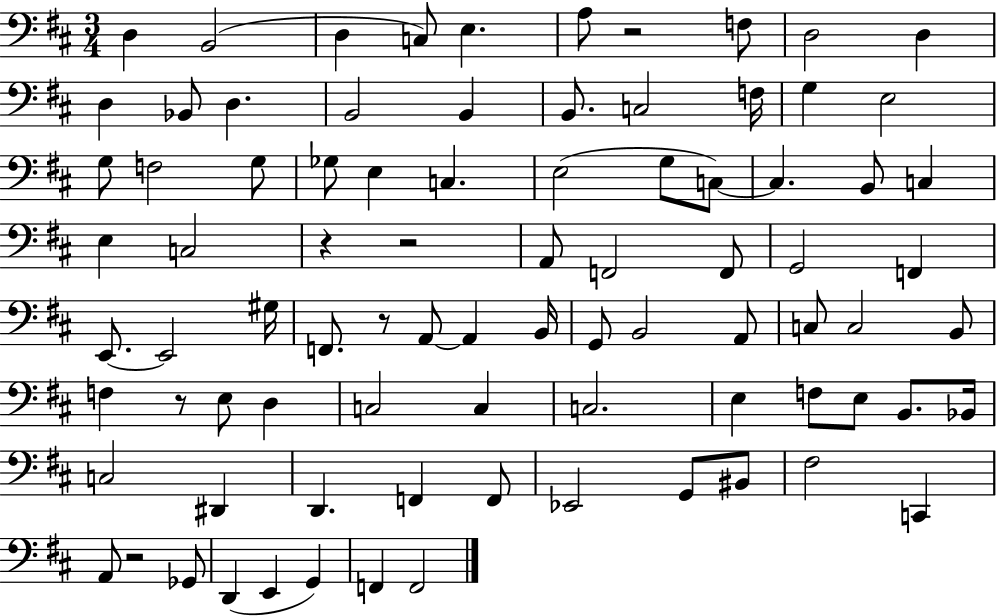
D3/q B2/h D3/q C3/e E3/q. A3/e R/h F3/e D3/h D3/q D3/q Bb2/e D3/q. B2/h B2/q B2/e. C3/h F3/s G3/q E3/h G3/e F3/h G3/e Gb3/e E3/q C3/q. E3/h G3/e C3/e C3/q. B2/e C3/q E3/q C3/h R/q R/h A2/e F2/h F2/e G2/h F2/q E2/e. E2/h G#3/s F2/e. R/e A2/e A2/q B2/s G2/e B2/h A2/e C3/e C3/h B2/e F3/q R/e E3/e D3/q C3/h C3/q C3/h. E3/q F3/e E3/e B2/e. Bb2/s C3/h D#2/q D2/q. F2/q F2/e Eb2/h G2/e B#2/e F#3/h C2/q A2/e R/h Gb2/e D2/q E2/q G2/q F2/q F2/h